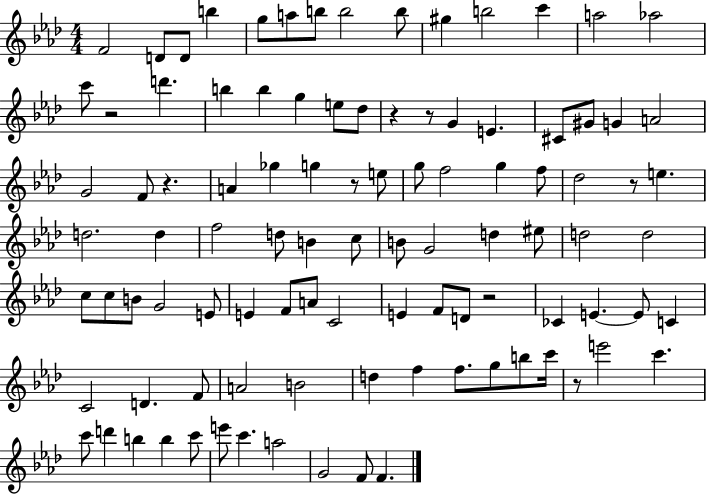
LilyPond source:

{
  \clef treble
  \numericTimeSignature
  \time 4/4
  \key aes \major
  f'2 d'8 d'8 b''4 | g''8 a''8 b''8 b''2 b''8 | gis''4 b''2 c'''4 | a''2 aes''2 | \break c'''8 r2 d'''4. | b''4 b''4 g''4 e''8 des''8 | r4 r8 g'4 e'4. | cis'8 gis'8 g'4 a'2 | \break g'2 f'8 r4. | a'4 ges''4 g''4 r8 e''8 | g''8 f''2 g''4 f''8 | des''2 r8 e''4. | \break d''2. d''4 | f''2 d''8 b'4 c''8 | b'8 g'2 d''4 eis''8 | d''2 d''2 | \break c''8 c''8 b'8 g'2 e'8 | e'4 f'8 a'8 c'2 | e'4 f'8 d'8 r2 | ces'4 e'4.~ e'8 c'4 | \break c'2 d'4. f'8 | a'2 b'2 | d''4 f''4 f''8. g''8 b''8 c'''16 | r8 e'''2 c'''4. | \break c'''8 d'''4 b''4 b''4 c'''8 | e'''8 c'''4. a''2 | g'2 f'8 f'4. | \bar "|."
}